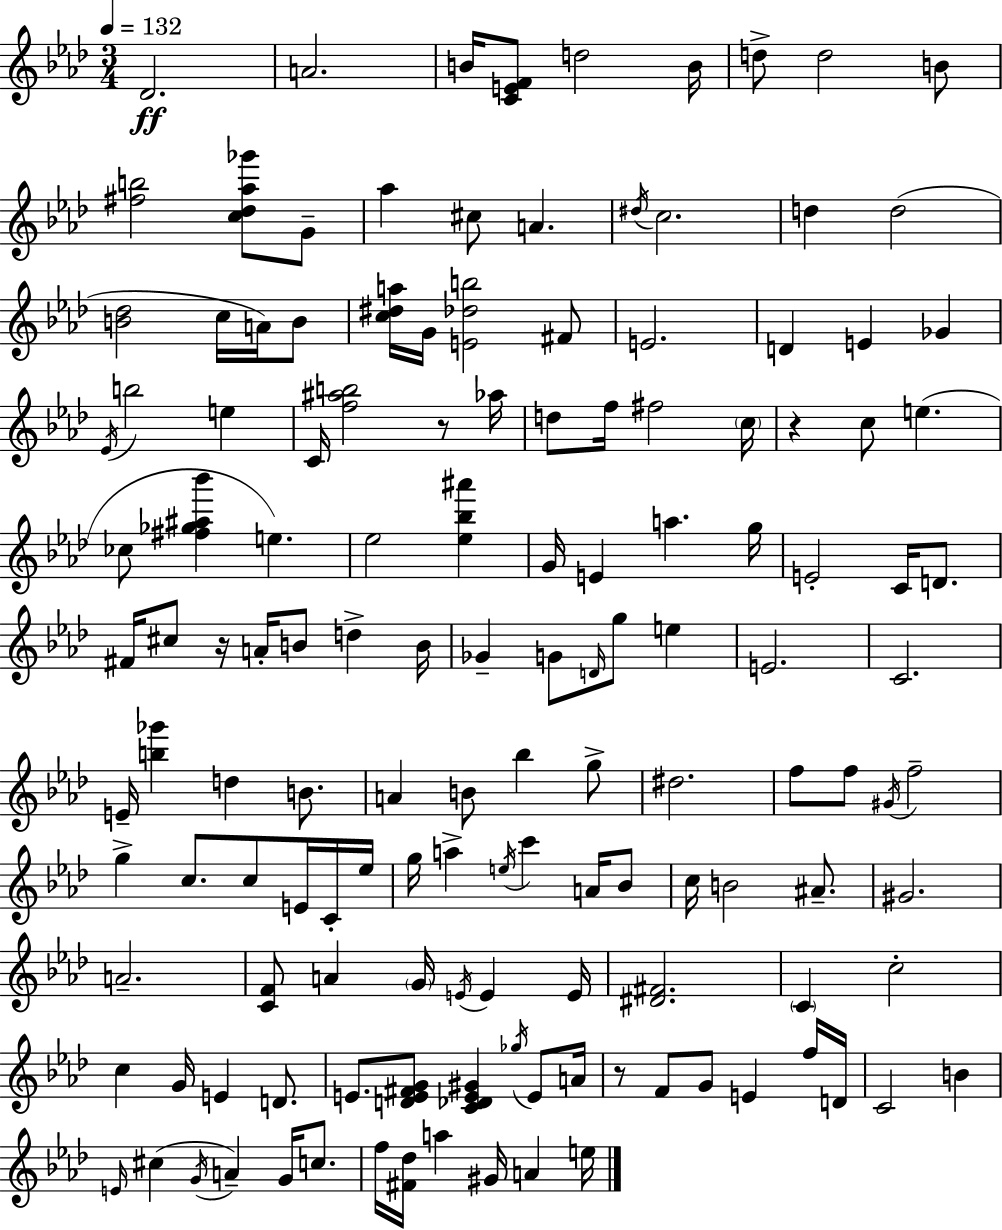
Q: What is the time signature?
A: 3/4